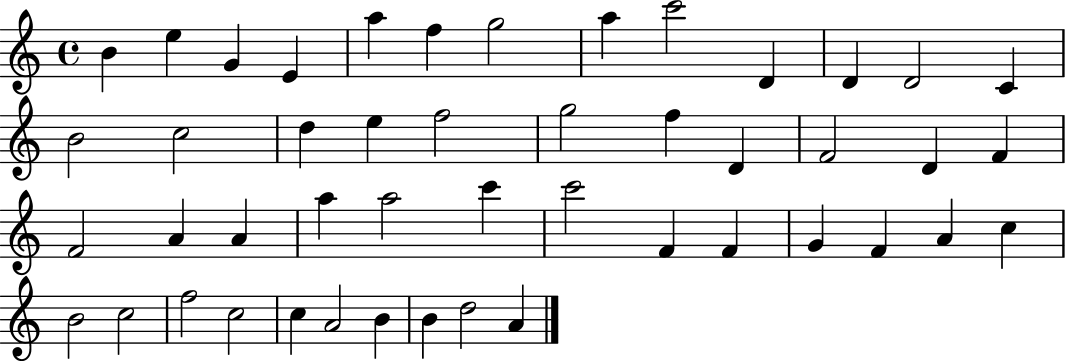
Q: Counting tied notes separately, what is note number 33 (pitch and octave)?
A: F4